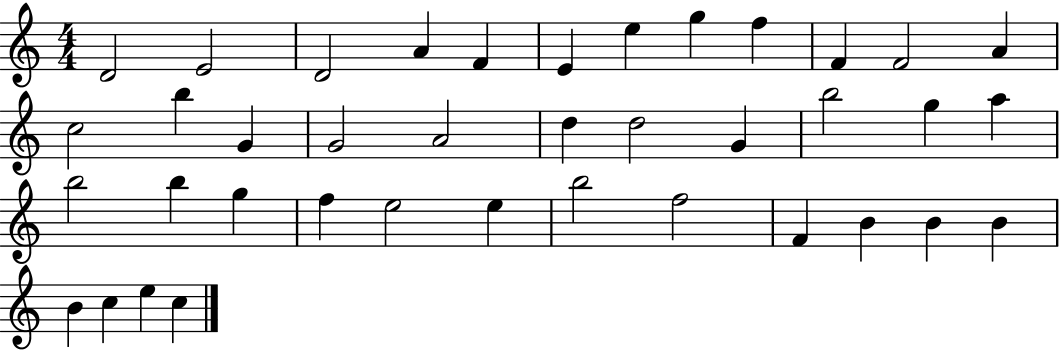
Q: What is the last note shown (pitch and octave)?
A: C5